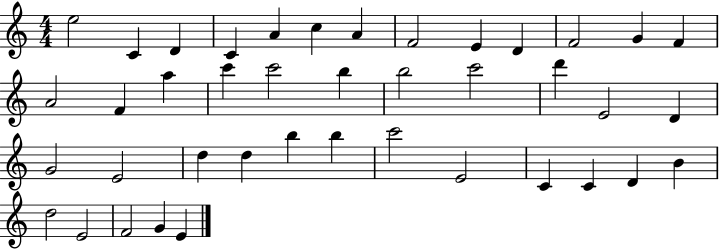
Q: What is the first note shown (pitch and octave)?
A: E5